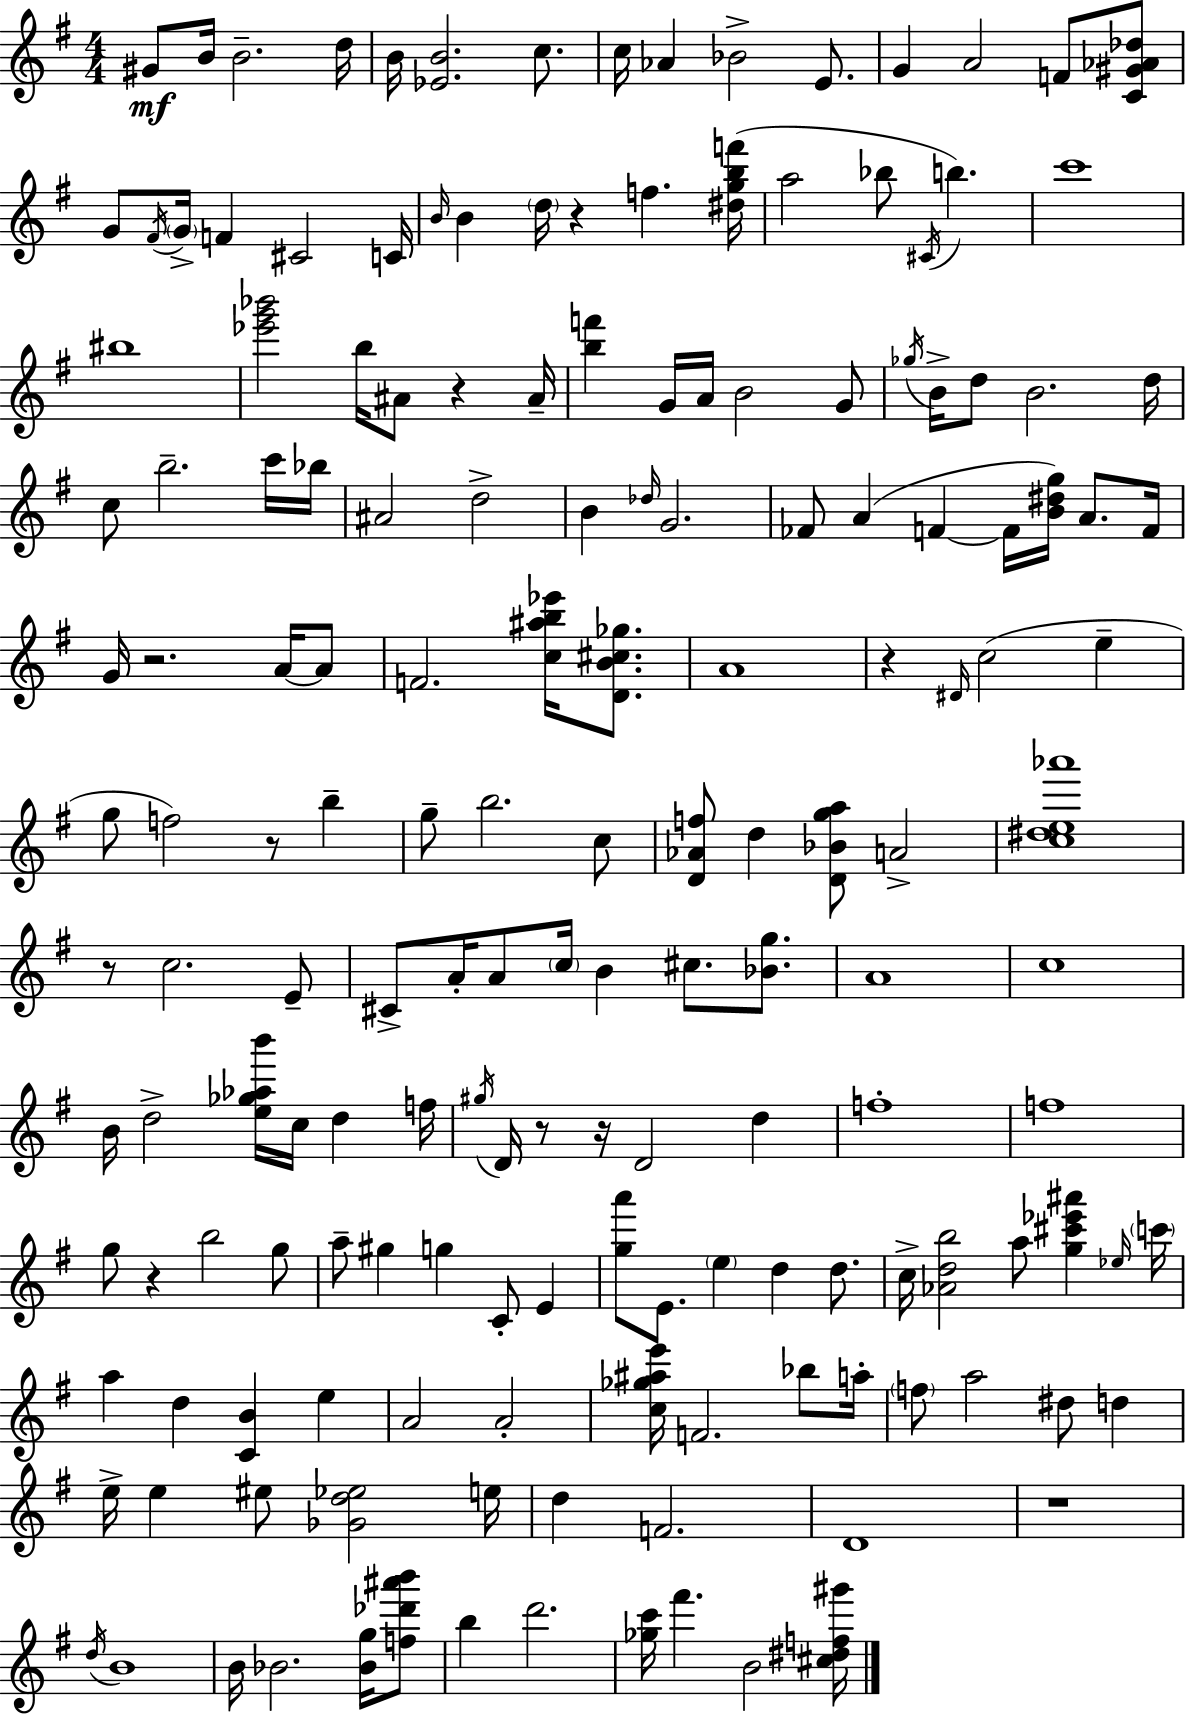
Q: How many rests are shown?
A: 10